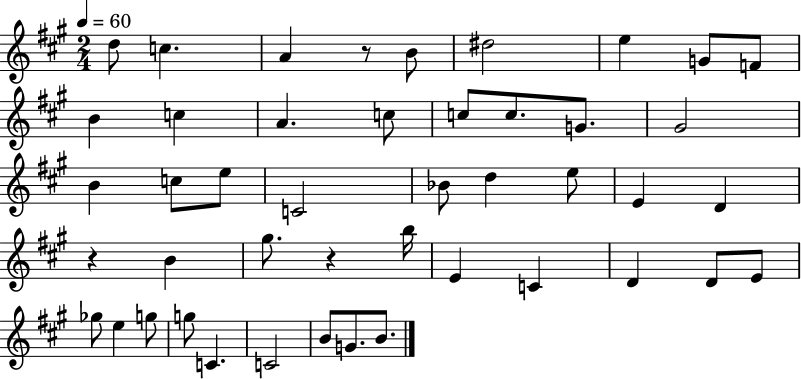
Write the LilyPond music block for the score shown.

{
  \clef treble
  \numericTimeSignature
  \time 2/4
  \key a \major
  \tempo 4 = 60
  d''8 c''4. | a'4 r8 b'8 | dis''2 | e''4 g'8 f'8 | \break b'4 c''4 | a'4. c''8 | c''8 c''8. g'8. | gis'2 | \break b'4 c''8 e''8 | c'2 | bes'8 d''4 e''8 | e'4 d'4 | \break r4 b'4 | gis''8. r4 b''16 | e'4 c'4 | d'4 d'8 e'8 | \break ges''8 e''4 g''8 | g''8 c'4. | c'2 | b'8 g'8. b'8. | \break \bar "|."
}